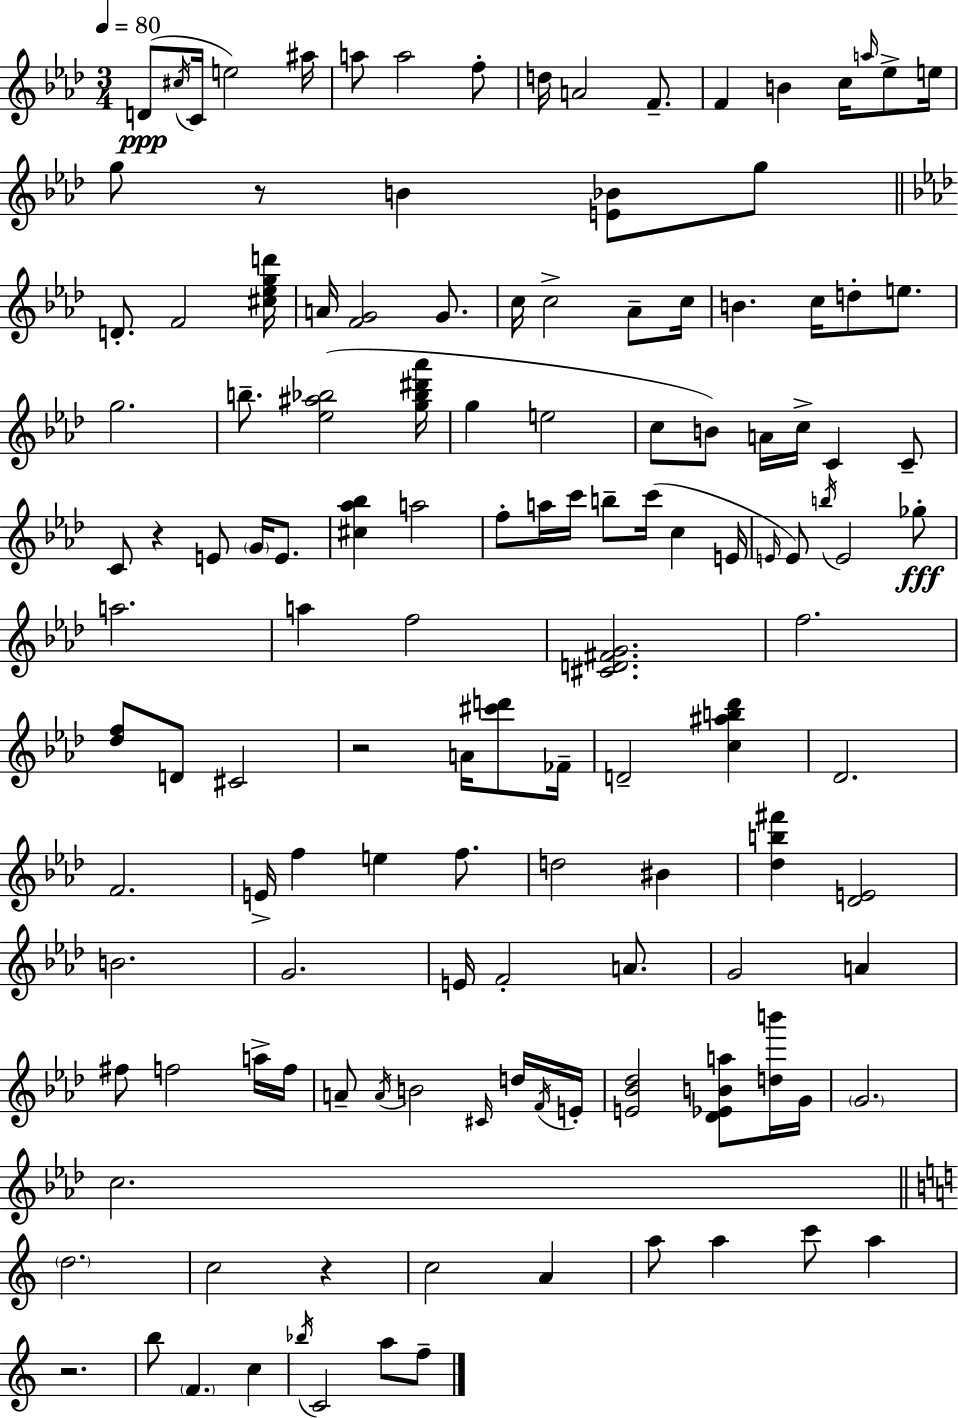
{
  \clef treble
  \numericTimeSignature
  \time 3/4
  \key aes \major
  \tempo 4 = 80
  d'8(\ppp \acciaccatura { cis''16 } c'16 e''2) ais''16 | a''8 a''2 f''8-. | d''16 a'2 f'8.-- | f'4 b'4 c''16 \grace { a''16 } ees''8-> e''16 | \break g''8 r8 b'4 <e' bes'>8 g''8 | \bar "||" \break \key f \minor d'8.-. f'2 <cis'' ees'' g'' d'''>16 | a'16 <f' g'>2 g'8. | c''16 c''2-> aes'8-- c''16 | b'4. c''16 d''8-. e''8. | \break g''2. | b''8.-- <ees'' ais'' bes''>2( <g'' bes'' dis''' aes'''>16 | g''4 e''2 | c''8 b'8) a'16 c''16-> c'4 c'8-- | \break c'8 r4 e'8 \parenthesize g'16 e'8. | <cis'' aes'' bes''>4 a''2 | f''8-. a''16 c'''16 b''8-- c'''16( c''4 e'16 | \grace { e'16 }) e'8 \acciaccatura { b''16 } e'2 ges''8-.\fff | \break a''2. | a''4 f''2 | <cis' d' fis' g'>2. | f''2. | \break <des'' f''>8 d'8 cis'2 | r2 a'16 <cis''' d'''>8 fes'16-- | d'2-- <c'' ais'' b'' des'''>4 | des'2. | \break f'2. | e'16-> f''4 e''4 f''8. | d''2 bis'4 | <des'' b'' fis'''>4 <des' e'>2 | \break b'2. | g'2. | e'16 f'2-. a'8. | g'2 a'4 | \break fis''8 f''2 a''16-> f''16 | a'8-- \acciaccatura { a'16 } b'2 \grace { cis'16 } d''16 \acciaccatura { f'16 } e'16-. | <e' bes' des''>2 <des' ees' b' a''>8 <d'' b'''>16 g'16 | \parenthesize g'2. | \break c''2. | \bar "||" \break \key a \minor \parenthesize d''2. | c''2 r4 | c''2 a'4 | a''8 a''4 c'''8 a''4 | \break r2. | b''8 \parenthesize f'4. c''4 | \acciaccatura { bes''16 } c'2 a''8 f''8-- | \bar "|."
}